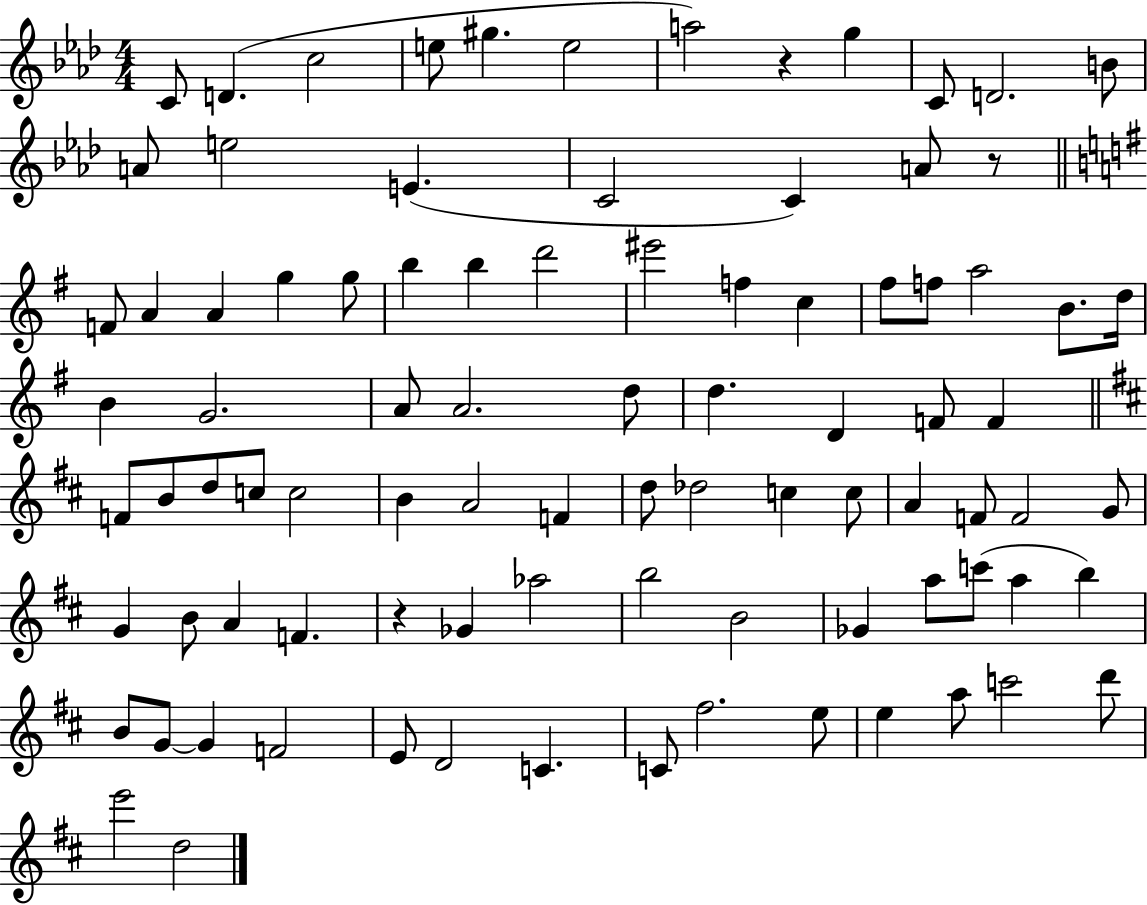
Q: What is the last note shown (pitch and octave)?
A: D5